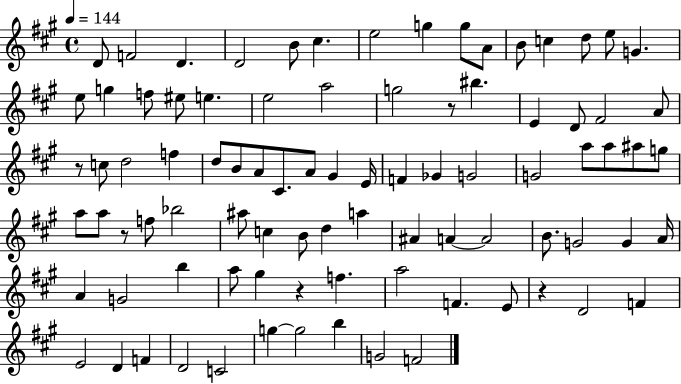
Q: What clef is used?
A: treble